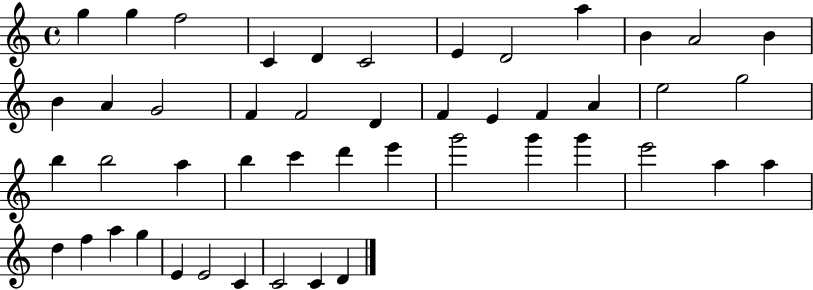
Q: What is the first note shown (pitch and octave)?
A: G5